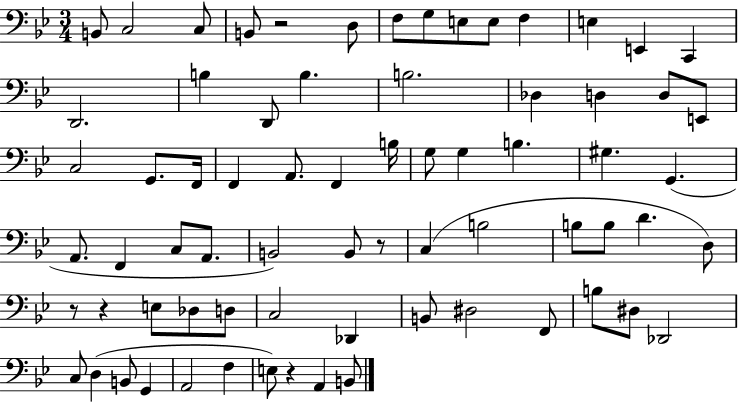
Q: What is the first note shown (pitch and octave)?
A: B2